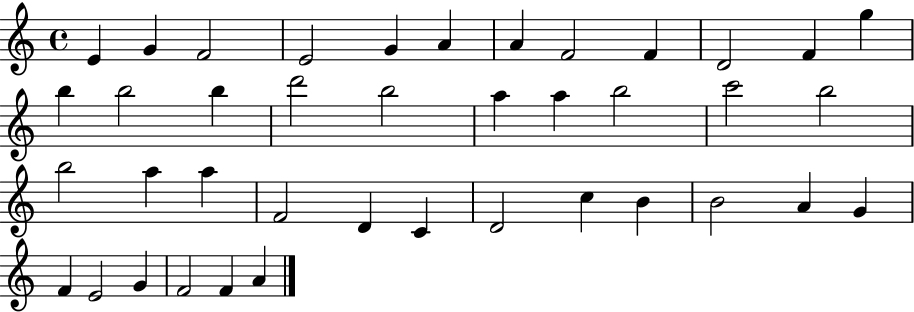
E4/q G4/q F4/h E4/h G4/q A4/q A4/q F4/h F4/q D4/h F4/q G5/q B5/q B5/h B5/q D6/h B5/h A5/q A5/q B5/h C6/h B5/h B5/h A5/q A5/q F4/h D4/q C4/q D4/h C5/q B4/q B4/h A4/q G4/q F4/q E4/h G4/q F4/h F4/q A4/q